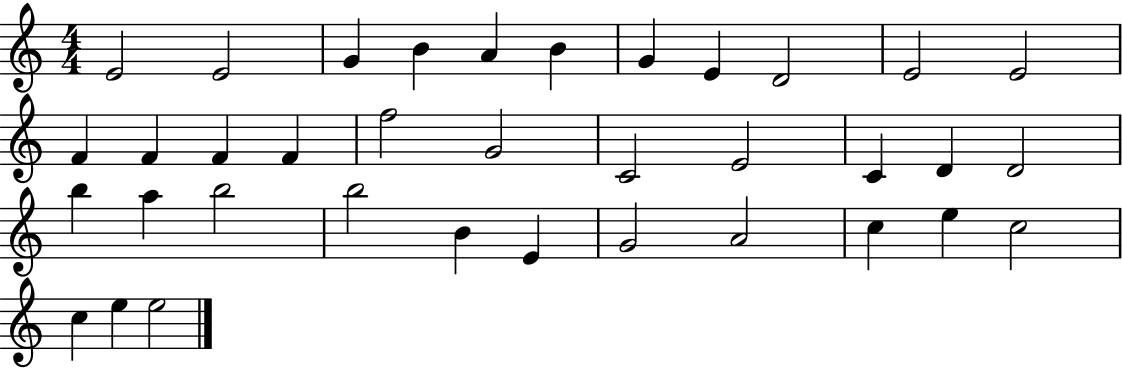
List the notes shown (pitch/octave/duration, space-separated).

E4/h E4/h G4/q B4/q A4/q B4/q G4/q E4/q D4/h E4/h E4/h F4/q F4/q F4/q F4/q F5/h G4/h C4/h E4/h C4/q D4/q D4/h B5/q A5/q B5/h B5/h B4/q E4/q G4/h A4/h C5/q E5/q C5/h C5/q E5/q E5/h